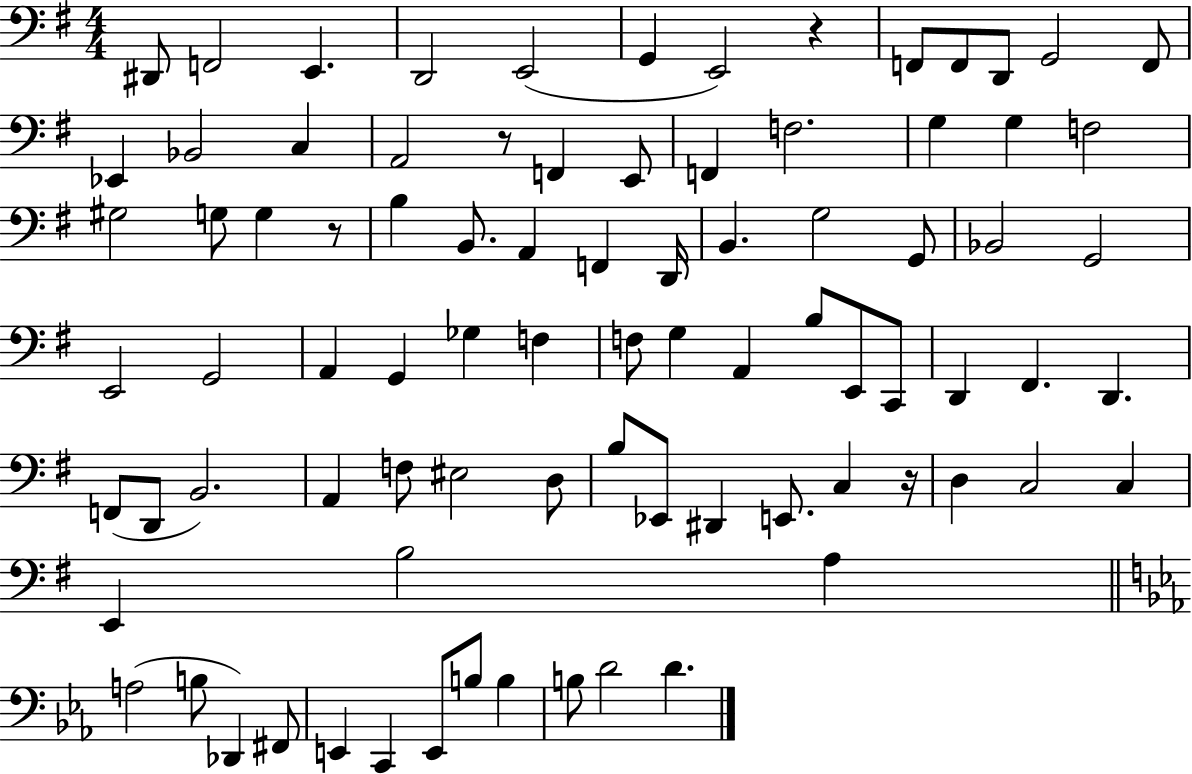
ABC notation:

X:1
T:
M:4/4
L:1/8
K:G clef=bass
^D,, =F,,4 E,,3 | D,,4 (E,,4 | G,,2 E,,4) z2 | =F,, =F,, D,, G,,4 =F,, |
_E,,2 _B,,4 C,2 | A,,4 z =F,,2 E,, | =F,,2 =F,6 | G,2 G,2 =F,4 |
^G,4 =G, =G,2 z | B,2 B,,3/2 A,,2 =F,,2 D,,/2 | B,,3 G,4 G,, | _B,,4 G,,4 |
E,,4 G,,4 | A,,2 G,,2 _G,2 =F,2 | =F, G,2 A,,2 B, E,, C,, | D,,2 F,,3 D,,3 |
(=F,, D,, B,,6) | A,,2 =F, ^E,4 D, | B, _E,, ^D,,2 =E,,3/2 C,2 z/2 | D,2 C,4 C,2 |
E,,2 B,4 A,2 ||
K:Eb clef=bass
(=A,4 =B, _D,,2) ^F,, | =E,,2 C,,2 =E,, =B, =B,2 | =B, D4 D3 |]